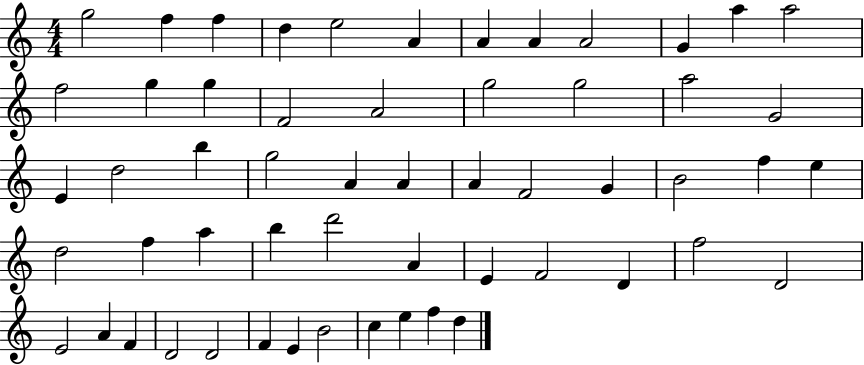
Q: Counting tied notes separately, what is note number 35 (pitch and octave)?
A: F5